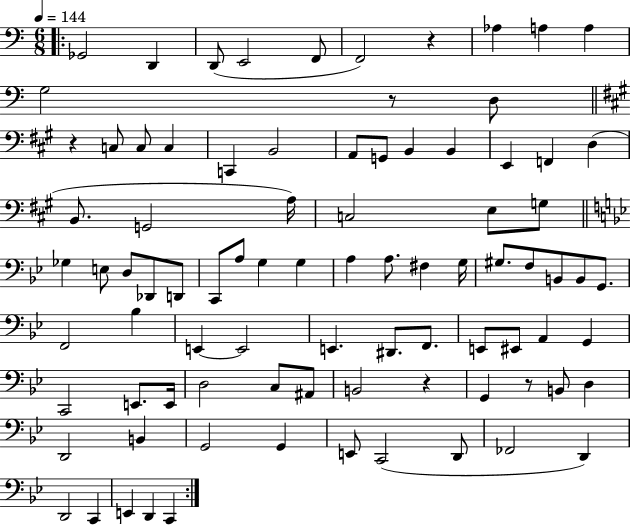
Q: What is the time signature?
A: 6/8